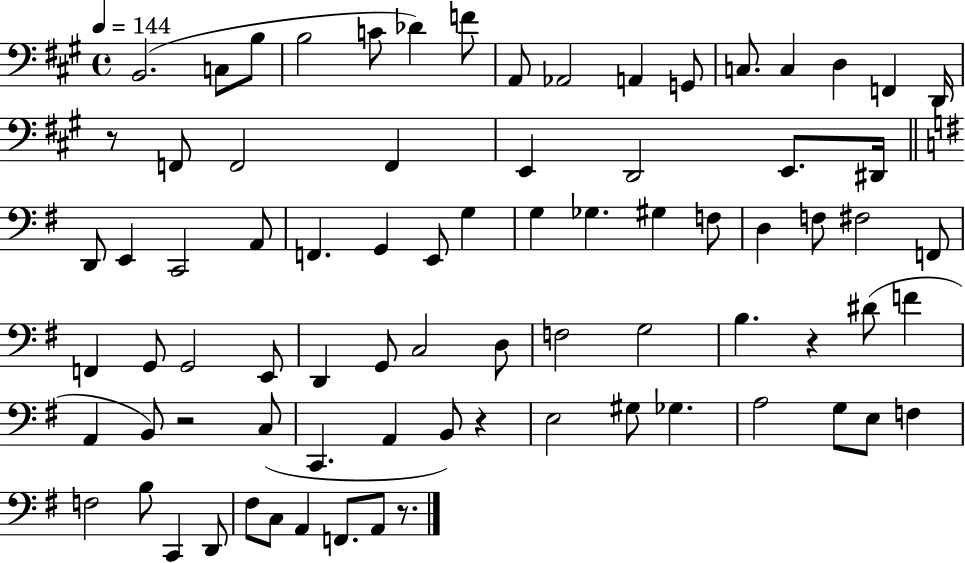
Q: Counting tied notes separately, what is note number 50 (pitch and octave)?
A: B3